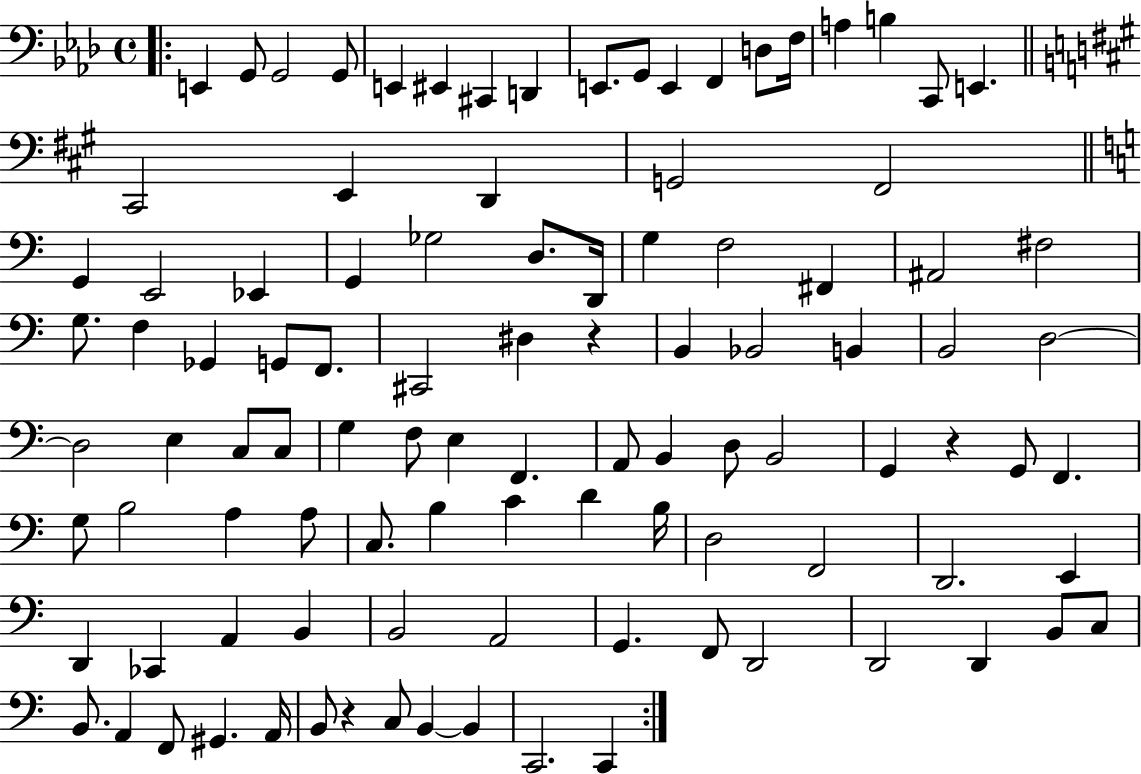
E2/q G2/e G2/h G2/e E2/q E#2/q C#2/q D2/q E2/e. G2/e E2/q F2/q D3/e F3/s A3/q B3/q C2/e E2/q. C#2/h E2/q D2/q G2/h F#2/h G2/q E2/h Eb2/q G2/q Gb3/h D3/e. D2/s G3/q F3/h F#2/q A#2/h F#3/h G3/e. F3/q Gb2/q G2/e F2/e. C#2/h D#3/q R/q B2/q Bb2/h B2/q B2/h D3/h D3/h E3/q C3/e C3/e G3/q F3/e E3/q F2/q. A2/e B2/q D3/e B2/h G2/q R/q G2/e F2/q. G3/e B3/h A3/q A3/e C3/e. B3/q C4/q D4/q B3/s D3/h F2/h D2/h. E2/q D2/q Cb2/q A2/q B2/q B2/h A2/h G2/q. F2/e D2/h D2/h D2/q B2/e C3/e B2/e. A2/q F2/e G#2/q. A2/s B2/e R/q C3/e B2/q B2/q C2/h. C2/q